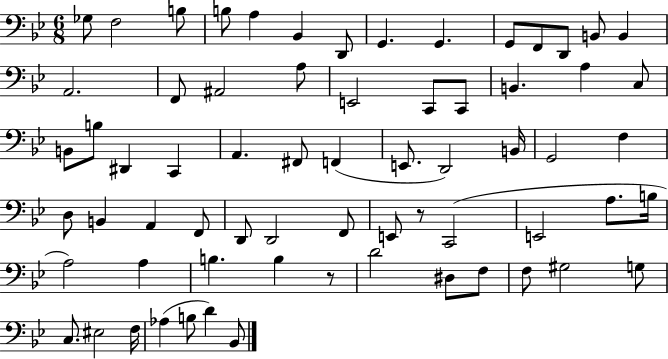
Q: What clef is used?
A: bass